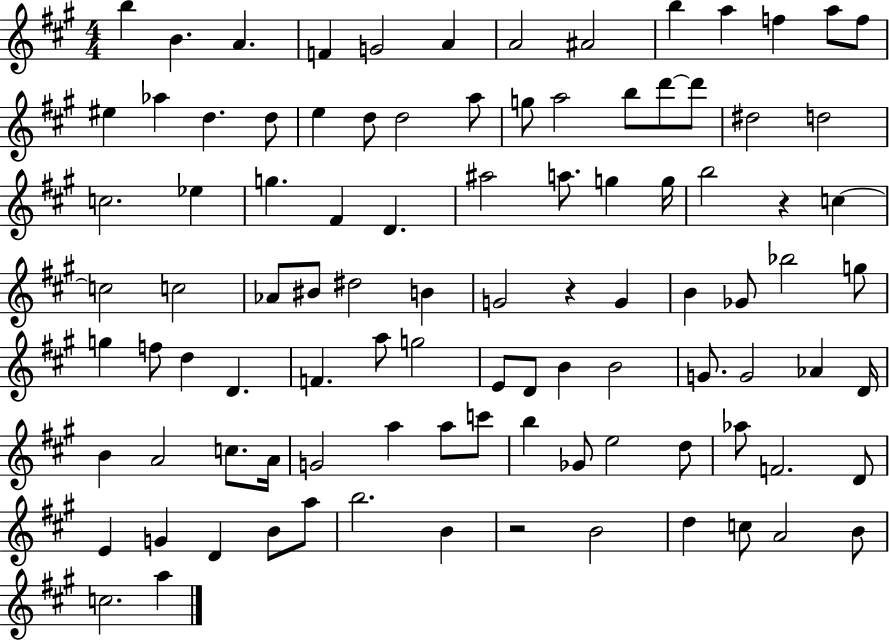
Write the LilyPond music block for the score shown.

{
  \clef treble
  \numericTimeSignature
  \time 4/4
  \key a \major
  b''4 b'4. a'4. | f'4 g'2 a'4 | a'2 ais'2 | b''4 a''4 f''4 a''8 f''8 | \break eis''4 aes''4 d''4. d''8 | e''4 d''8 d''2 a''8 | g''8 a''2 b''8 d'''8~ d'''8 | dis''2 d''2 | \break c''2. ees''4 | g''4. fis'4 d'4. | ais''2 a''8. g''4 g''16 | b''2 r4 c''4~ | \break c''2 c''2 | aes'8 bis'8 dis''2 b'4 | g'2 r4 g'4 | b'4 ges'8 bes''2 g''8 | \break g''4 f''8 d''4 d'4. | f'4. a''8 g''2 | e'8 d'8 b'4 b'2 | g'8. g'2 aes'4 d'16 | \break b'4 a'2 c''8. a'16 | g'2 a''4 a''8 c'''8 | b''4 ges'8 e''2 d''8 | aes''8 f'2. d'8 | \break e'4 g'4 d'4 b'8 a''8 | b''2. b'4 | r2 b'2 | d''4 c''8 a'2 b'8 | \break c''2. a''4 | \bar "|."
}